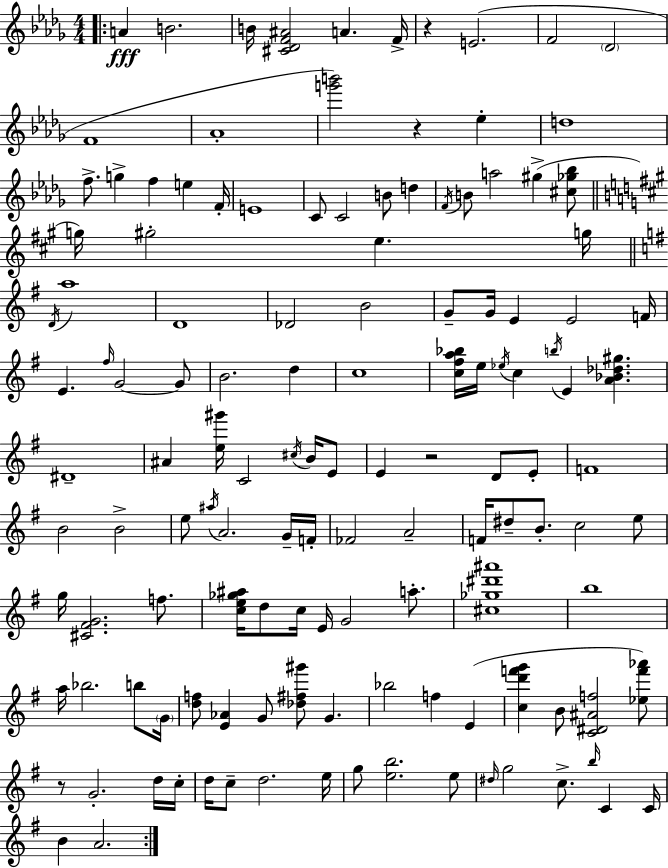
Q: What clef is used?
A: treble